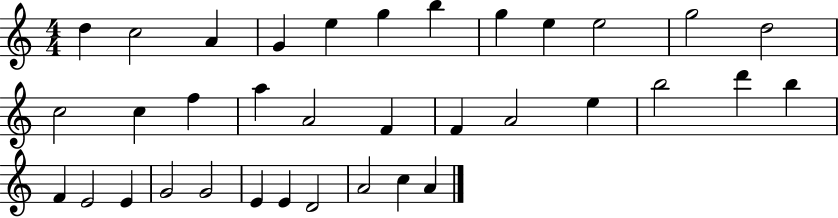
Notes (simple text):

D5/q C5/h A4/q G4/q E5/q G5/q B5/q G5/q E5/q E5/h G5/h D5/h C5/h C5/q F5/q A5/q A4/h F4/q F4/q A4/h E5/q B5/h D6/q B5/q F4/q E4/h E4/q G4/h G4/h E4/q E4/q D4/h A4/h C5/q A4/q